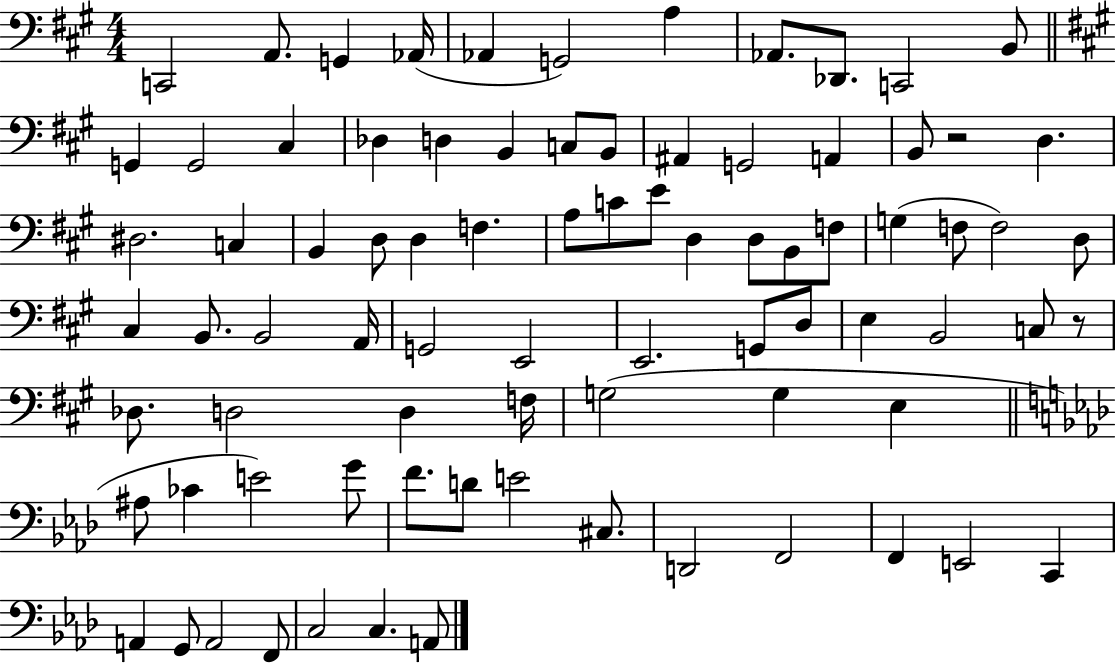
C2/h A2/e. G2/q Ab2/s Ab2/q G2/h A3/q Ab2/e. Db2/e. C2/h B2/e G2/q G2/h C#3/q Db3/q D3/q B2/q C3/e B2/e A#2/q G2/h A2/q B2/e R/h D3/q. D#3/h. C3/q B2/q D3/e D3/q F3/q. A3/e C4/e E4/e D3/q D3/e B2/e F3/e G3/q F3/e F3/h D3/e C#3/q B2/e. B2/h A2/s G2/h E2/h E2/h. G2/e D3/e E3/q B2/h C3/e R/e Db3/e. D3/h D3/q F3/s G3/h G3/q E3/q A#3/e Cb4/q E4/h G4/e F4/e. D4/e E4/h C#3/e. D2/h F2/h F2/q E2/h C2/q A2/q G2/e A2/h F2/e C3/h C3/q. A2/e